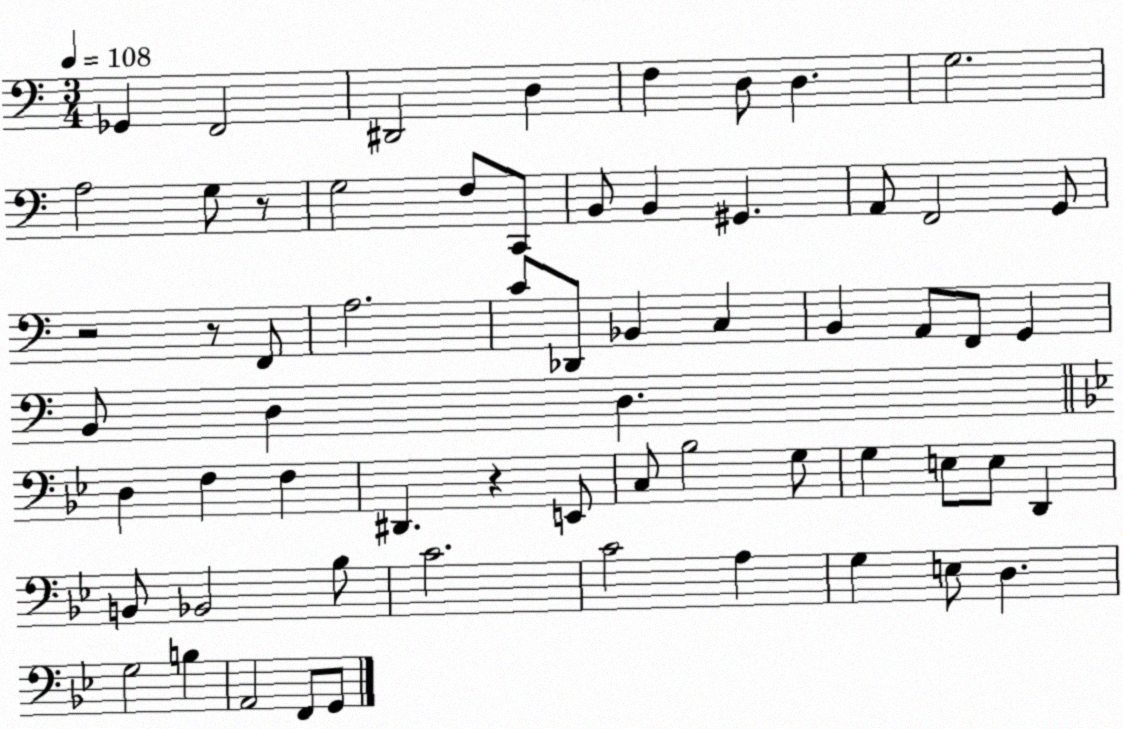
X:1
T:
M:3/4
L:1/8
Q:1/4=108
K:C clef=bass
_G,,2 F,,4 | ^D,,4 =D,2 | F,2 D, D,3 | G,6 |
A,4 G, z | G,4 F, C,, | B,, B,,2 ^G,,3 | A,, F,,4 G,, |
z4 z F,, | A,6 | C _D,, _B,,2 C,2 | B,,2 A,, F,, G,,2 |
B,, D,2 D,3 ||
K:Gm clef=bass
D,2 F,2 F,2 | ^D,,3 z2 =E,, | C, B,4 G, | G,2 =E, =E, D,,2 |
=B,, _B,,4 _B, | C6 | C4 A,2 | G,2 =E, D,3 |
G,4 =B,2 | A,,4 F,, G,, |]